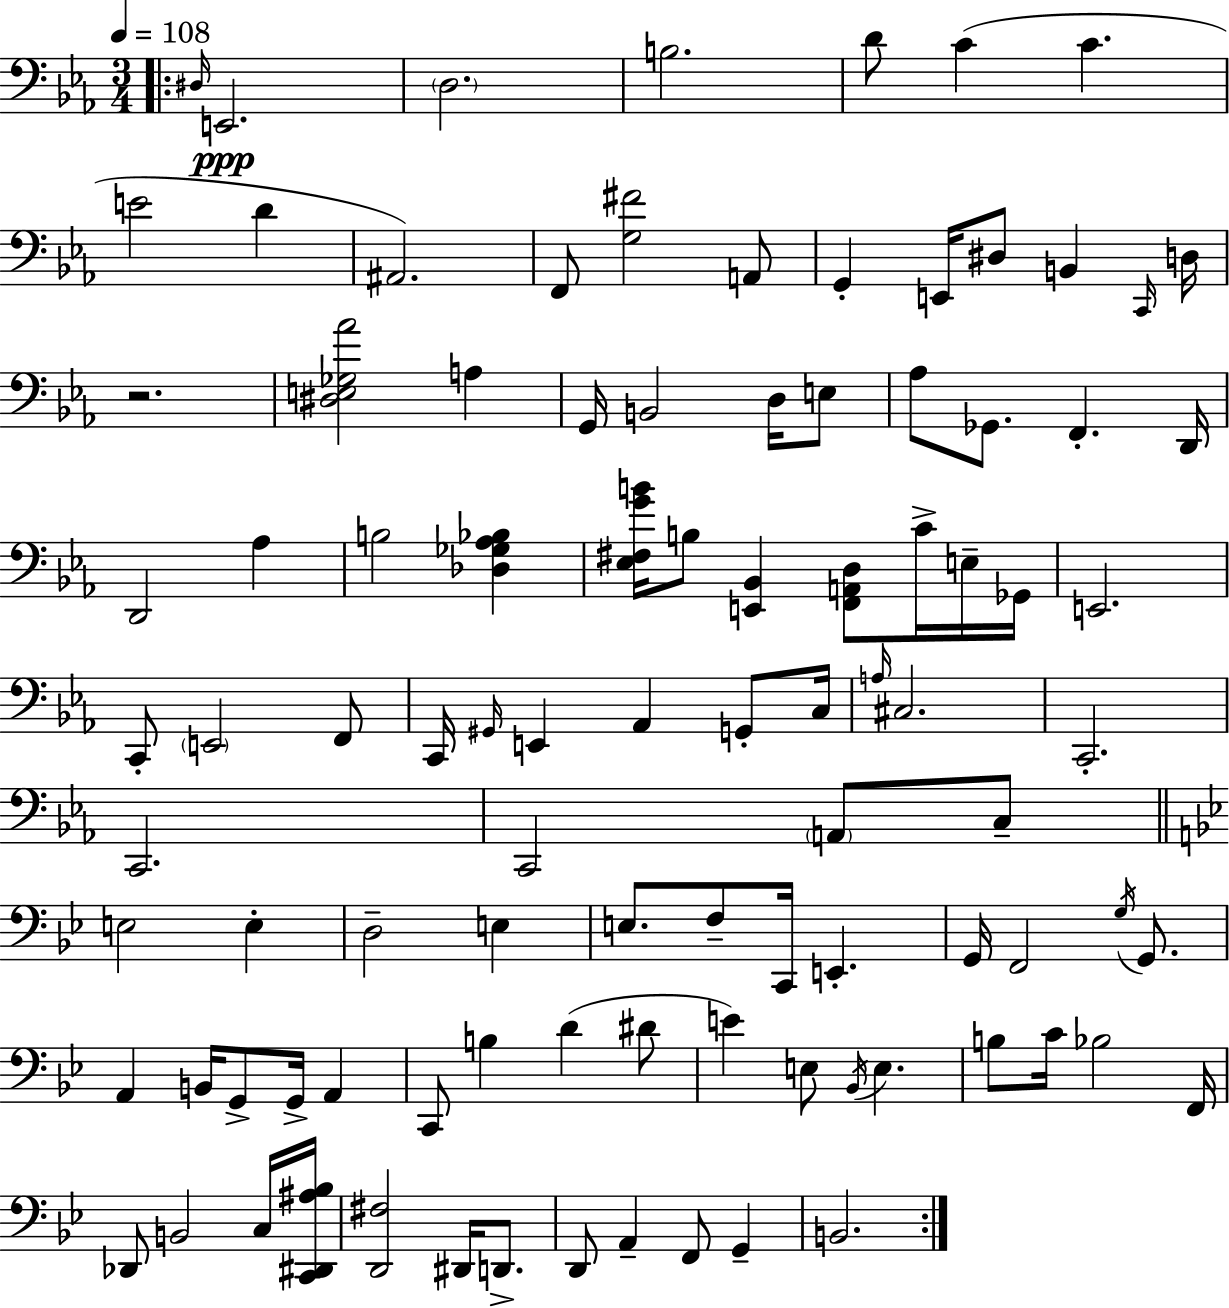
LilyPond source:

{
  \clef bass
  \numericTimeSignature
  \time 3/4
  \key ees \major
  \tempo 4 = 108
  \repeat volta 2 { \bar ".|:" \grace { dis16 }\ppp e,2. | \parenthesize d2. | b2. | d'8 c'4( c'4. | \break e'2 d'4 | ais,2.) | f,8 <g fis'>2 a,8 | g,4-. e,16 dis8 b,4 \grace { c,16 } d16 | \break r2. | <dis e ges aes'>2 a4 | g,16 b,2 d16 e8 | aes8 ges,8. f,4.-. d,16 | \break d,2 aes4 | b2 <des ges aes bes>4 | <ees fis g' b'>16 b8 <e, bes,>4 <f, a, d>8 c'16-> e16-- ges,16 | e,2. | \break c,8-. \parenthesize e,2 f,8 | c,16 \grace { gis,16 } e,4 aes,4 g,8-. c16 | \grace { a16 } cis2. | c,2.-. | \break c,2. | c,2 \parenthesize a,8 c8-- | \bar "||" \break \key bes \major e2 e4-. | d2-- e4 | e8. f8-- c,16 e,4.-. | g,16 f,2 \acciaccatura { g16 } g,8. | \break a,4 b,16 g,8-> g,16-> a,4 | c,8 b4 d'4( dis'8 | e'4) e8 \acciaccatura { bes,16 } e4. | b8 c'16 bes2 f,16 | \break des,8 b,2 c16 <c, dis, ais bes>16 | <d, fis>2 dis,16 d,8.-> | d,8 a,4-- f,8 g,4-- | b,2. | \break }
}